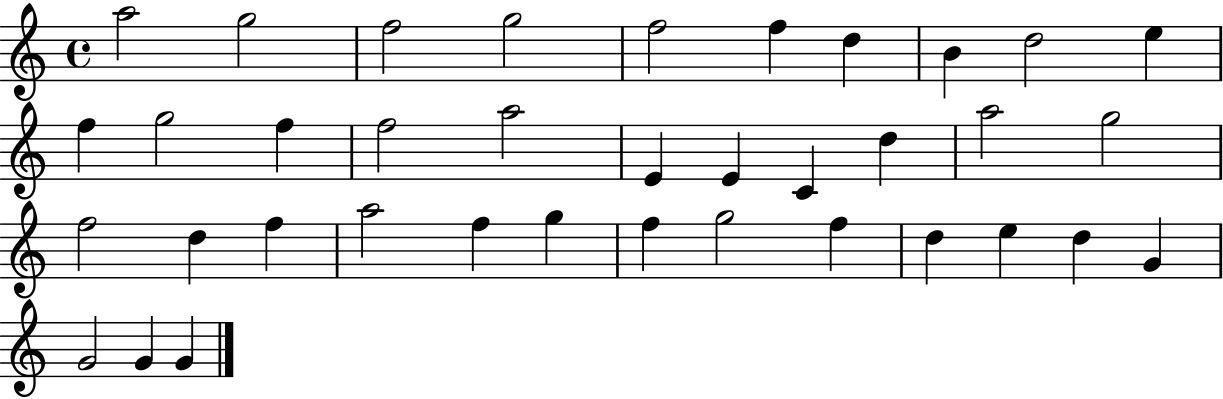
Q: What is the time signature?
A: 4/4